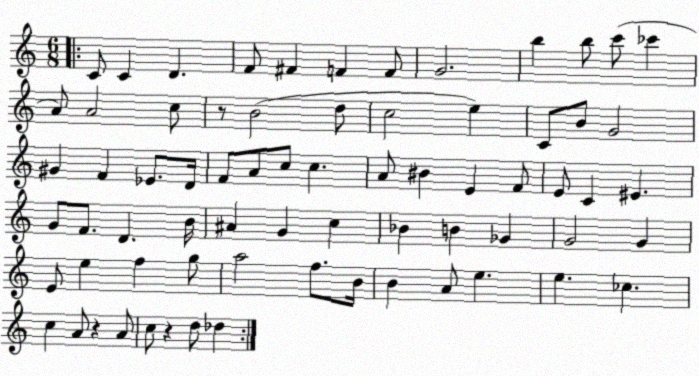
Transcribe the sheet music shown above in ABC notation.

X:1
T:
M:6/8
L:1/8
K:C
|: C C2 D3 | F ^F2 =F2 =F | G6 | b2 b (c' _c'2 |
A) A4 c | z (B4 d | c4 e2) | C B G4 |
^G2 F2 _E3/2 D/2 | F A c c3 | A ^B2 E2 F | E C2 ^E3 |
G F3/2 D3 B/2 | ^A2 G2 c2 | _B2 =B2 _G2 | G4 G2 |
E e2 f2 g | a4 f3/2 B/2 | B2 A e3 | e3 _c3 |
c2 A z2 A | c z2 d _d2 :|